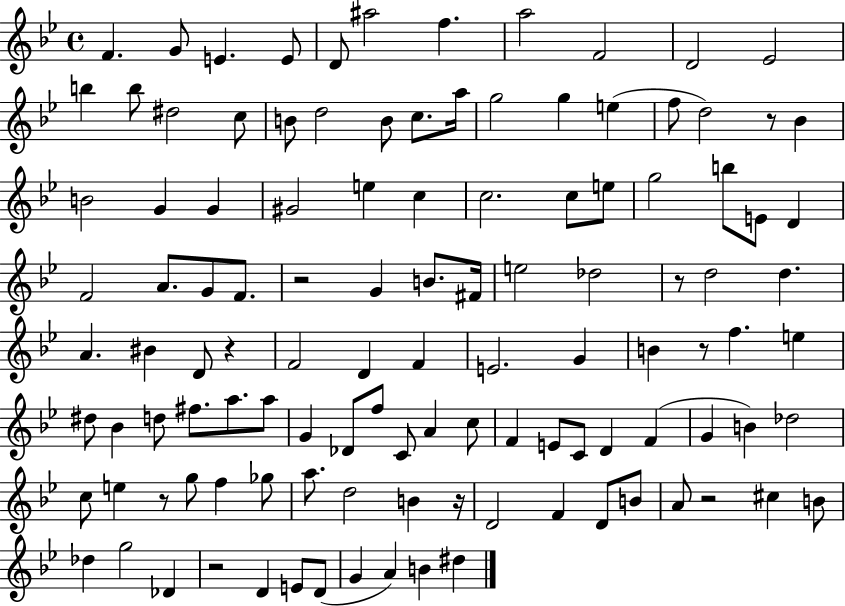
{
  \clef treble
  \time 4/4
  \defaultTimeSignature
  \key bes \major
  f'4. g'8 e'4. e'8 | d'8 ais''2 f''4. | a''2 f'2 | d'2 ees'2 | \break b''4 b''8 dis''2 c''8 | b'8 d''2 b'8 c''8. a''16 | g''2 g''4 e''4( | f''8 d''2) r8 bes'4 | \break b'2 g'4 g'4 | gis'2 e''4 c''4 | c''2. c''8 e''8 | g''2 b''8 e'8 d'4 | \break f'2 a'8. g'8 f'8. | r2 g'4 b'8. fis'16 | e''2 des''2 | r8 d''2 d''4. | \break a'4. bis'4 d'8 r4 | f'2 d'4 f'4 | e'2. g'4 | b'4 r8 f''4. e''4 | \break dis''8 bes'4 d''8 fis''8. a''8. a''8 | g'4 des'8 f''8 c'8 a'4 c''8 | f'4 e'8 c'8 d'4 f'4( | g'4 b'4) des''2 | \break c''8 e''4 r8 g''8 f''4 ges''8 | a''8. d''2 b'4 r16 | d'2 f'4 d'8 b'8 | a'8 r2 cis''4 b'8 | \break des''4 g''2 des'4 | r2 d'4 e'8 d'8( | g'4 a'4) b'4 dis''4 | \bar "|."
}